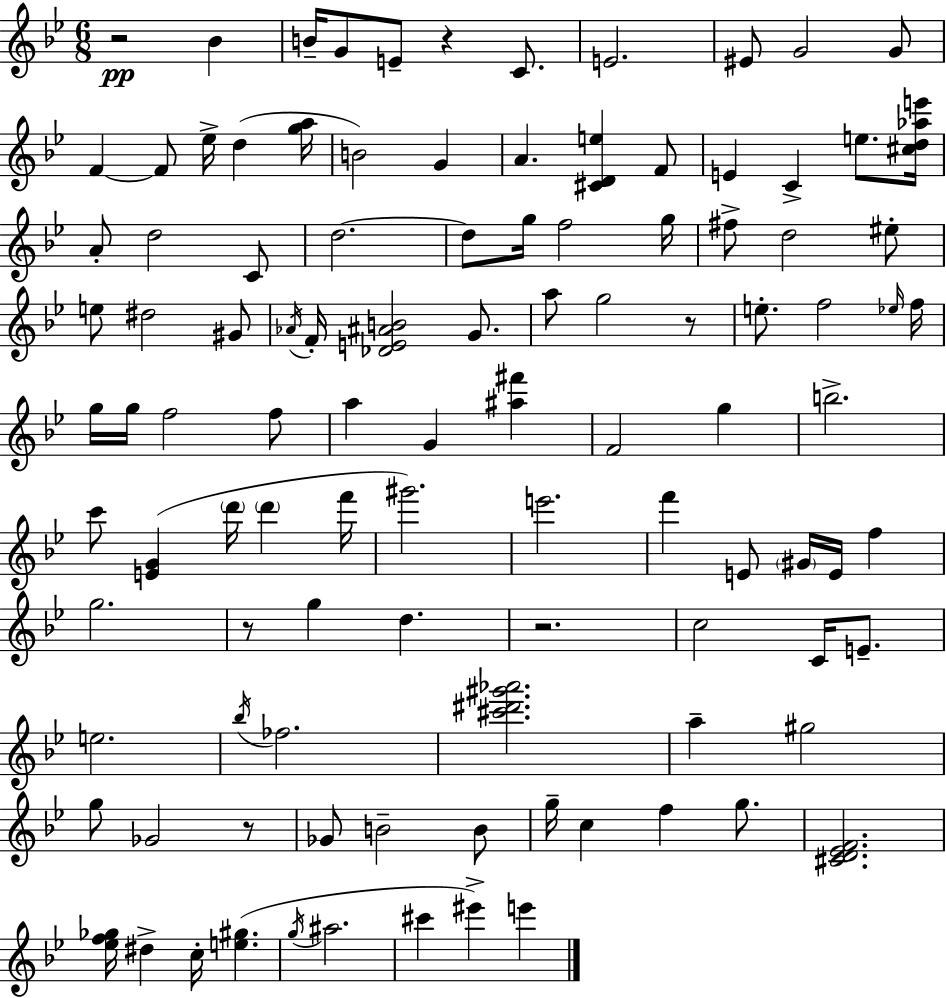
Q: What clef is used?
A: treble